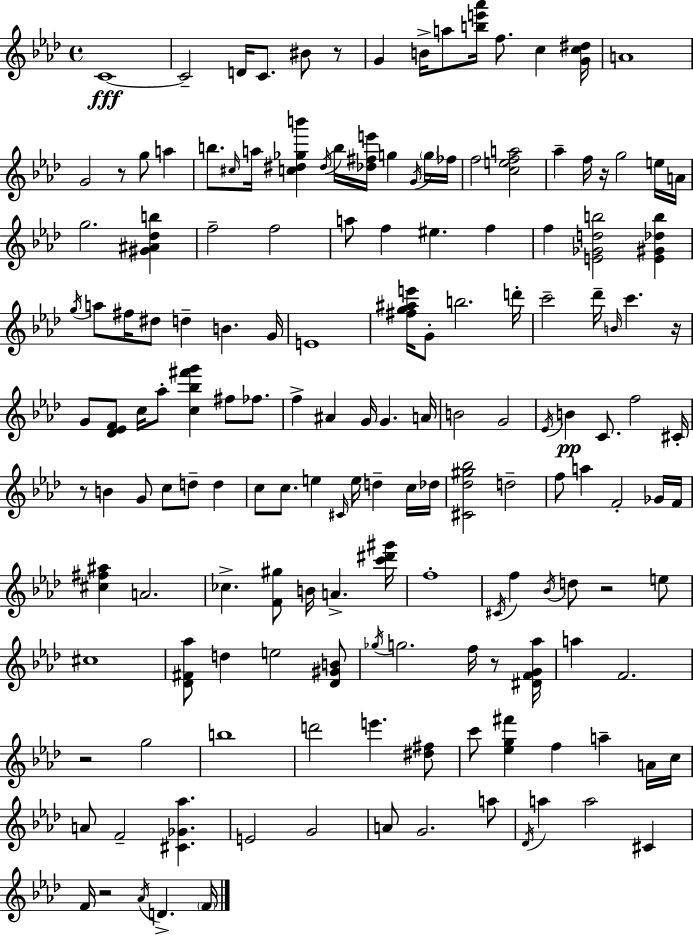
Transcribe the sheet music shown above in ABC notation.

X:1
T:
M:C
L:1/8
K:Fm
!fff!C8- | !tenuto!C4 =D/2 C3/2 ^B z | G2 !accent!=B/2 =a [=b=e'_a']/2 f3/2 c2 [Gc^d]/2 | =A8 |
G4 z g =a2 | =b3/2 {^c/2} =a/2 [=c^d_g=b']2 {/^d/2} =b/2 [_d^f=e']/2 =g2 {/=G/2} =g/2 _f/2 | f4 [c=ef=a]4 | !tenuto!a2 f/2 z/2 g4 =e/2 =A/2 |
g6 [^G^Ad=b]2 | !tenuto!f4 f4 | =a f2 ^e3 f2 | f2 [=E_G=d=b]4 [=E^G_d=b]2 |
{/g/2} =a ^f/2 ^d !tenuto!=d2 =B3 G/2 | =E8 | [^fg^a=e']/2 .G =b6 .=d'/2 | !tenuto!c'4 !tenuto!d'/2 {=B/2} c'3 z/2 |
G [DEF] c/2 .a [cb^f'g']2 ^f _f3/2 | !accent!f2 ^A2 G/2 G3 =A/2 | =B4 G4 | {/E/2} !pp!=B2 C3/2 f4 .^C/2 |
z =B2 G c !tenuto!=d =d2 | c c3/2 =e2 {^C/2} =e/2 !tenuto!=d2 =c/2 _d/2 | [^Cd^gb]4 !tenuto!=d4 | f =a2 .F4 _G/2 F/2 |
[^c^f^a]2 =A6 | !accent!_c3 [F^g] =B/2 !accent!=A3 [=c'^d'^g']/2 | .f8 | {/^C/2} f2 {/B/2} =d z4 =e |
^c8 | [D^Fa] =d2 =e4 [_D^G=B] | {/_g/2} =g6 f/2 z [^DF=Ga]/2 | =a2 F6 |
z4 g4 | =b8 | =d'4 =e'3 [^d^f] | c' [eg^f']2 =f2 !tenuto!=a2 =A/2 c/2 |
=A !tenuto!F4 [^C_G_a]3 | =E4 G4 | =A G6 =a | {/D/2} =a2 =a4 ^C2 |
F/2 z4 {/A/2} !accent!=D3 F/2 |]